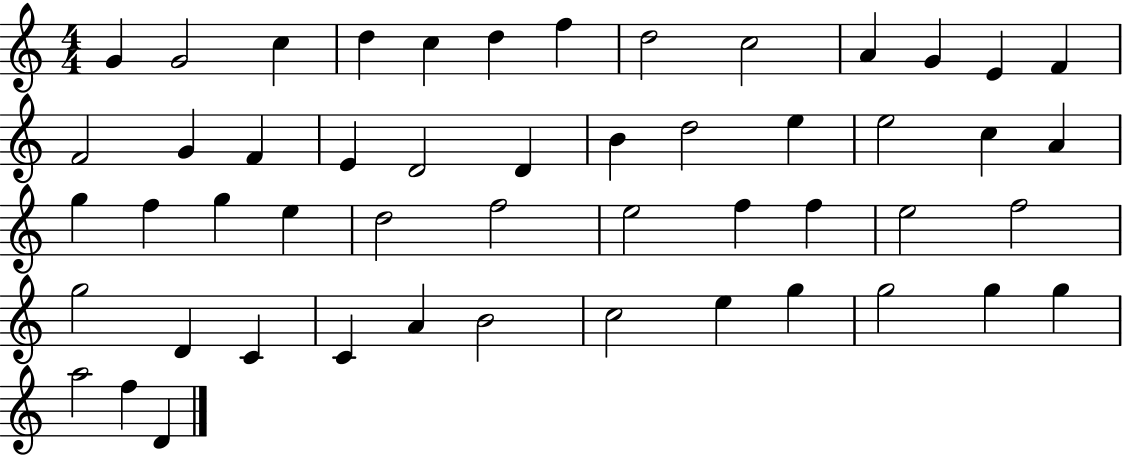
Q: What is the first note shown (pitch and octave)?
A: G4